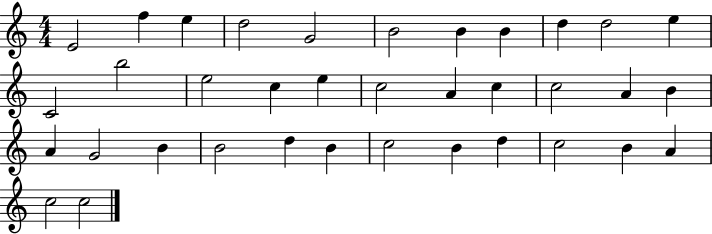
X:1
T:
M:4/4
L:1/8
K:C
E4 f2 e2 | d4 G4 | B4 B2 B2 | d2 d4 e2 |
C4 b4 | e4 c2 e2 | c4 A2 c2 | c4 A2 B2 |
A2 G4 B2 | B4 d2 B2 | c4 B2 d2 | c4 B2 A2 |
c4 c4 |]